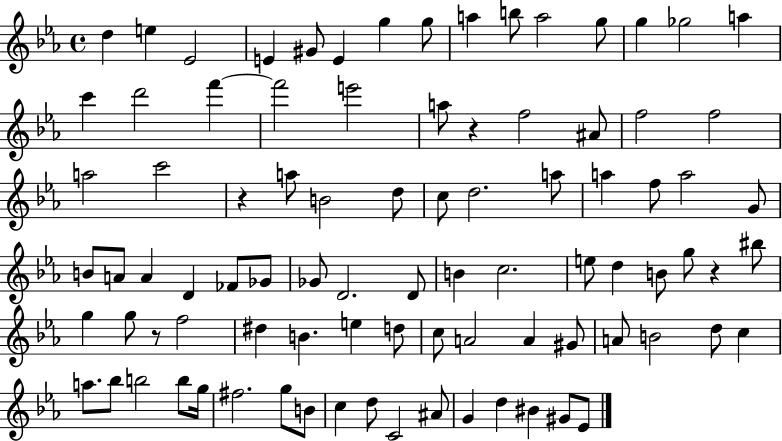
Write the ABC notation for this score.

X:1
T:
M:C
L:1/8
K:Eb
d2 =e2 _E4 | =E2 ^G =E2 =g2 =g | =a2 =b =a4 g | g2 _g4 =a2 |
c'2 d'4 f'2- | f'4 =e'4 | =a z2 f4 ^A | f4 f4 |
=a4 c'4 | z2 =a =B4 d | c d6 =a | =a2 f =a4 G |
=B =A =A2 D2 _F _G | _G D6 D | =B2 c6 | =e d2 =B g z2 ^b |
g2 g z f4 | ^d2 =B3 =e2 =d | c =A4 =A2 ^G | =A =B4 d c2 |
=a3/2 b =b4 =b g/2 | ^f6 g =B | c2 d C4 ^A | G2 d2 ^B2 ^G E |]